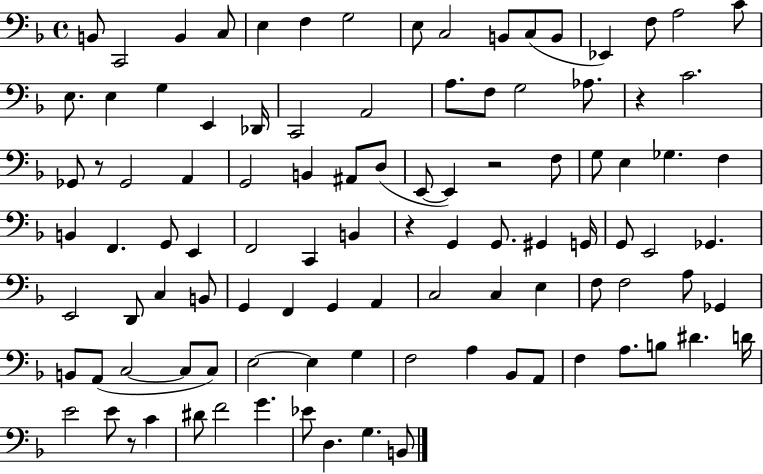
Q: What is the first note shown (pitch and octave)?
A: B2